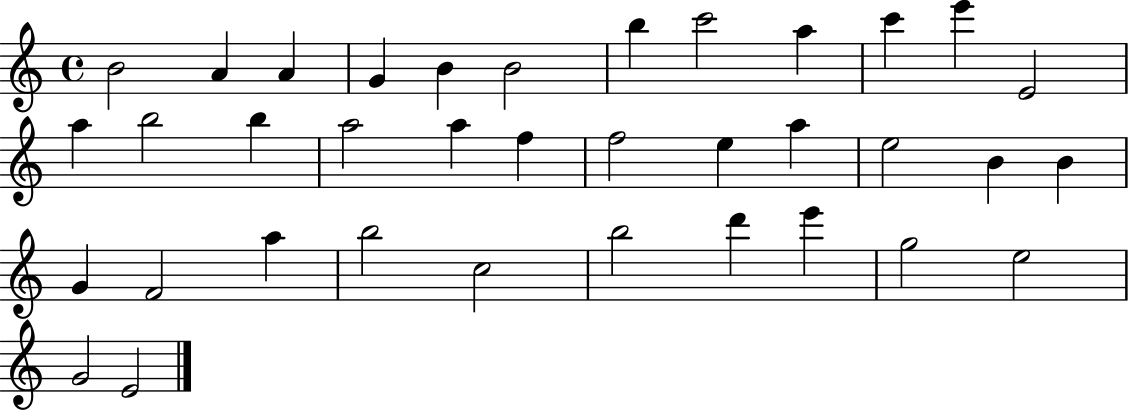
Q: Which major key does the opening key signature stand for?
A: C major